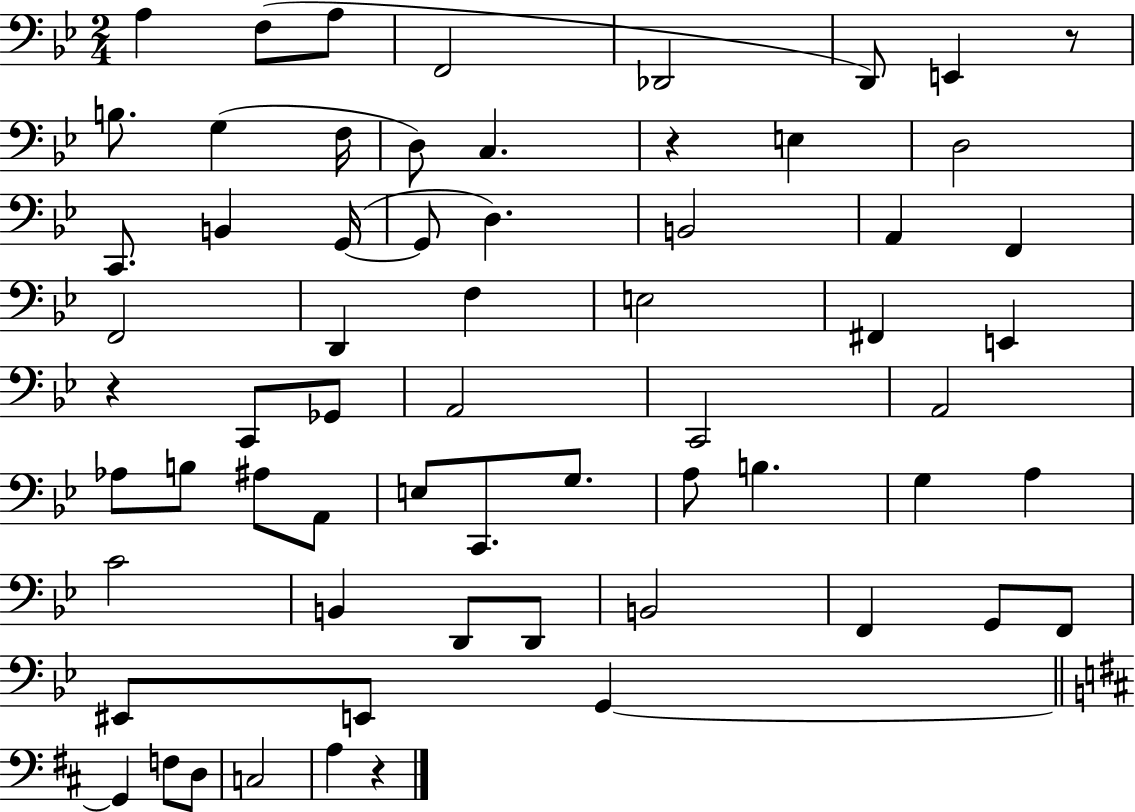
A3/q F3/e A3/e F2/h Db2/h D2/e E2/q R/e B3/e. G3/q F3/s D3/e C3/q. R/q E3/q D3/h C2/e. B2/q G2/s G2/e D3/q. B2/h A2/q F2/q F2/h D2/q F3/q E3/h F#2/q E2/q R/q C2/e Gb2/e A2/h C2/h A2/h Ab3/e B3/e A#3/e A2/e E3/e C2/e. G3/e. A3/e B3/q. G3/q A3/q C4/h B2/q D2/e D2/e B2/h F2/q G2/e F2/e E#2/e E2/e G2/q G2/q F3/e D3/e C3/h A3/q R/q